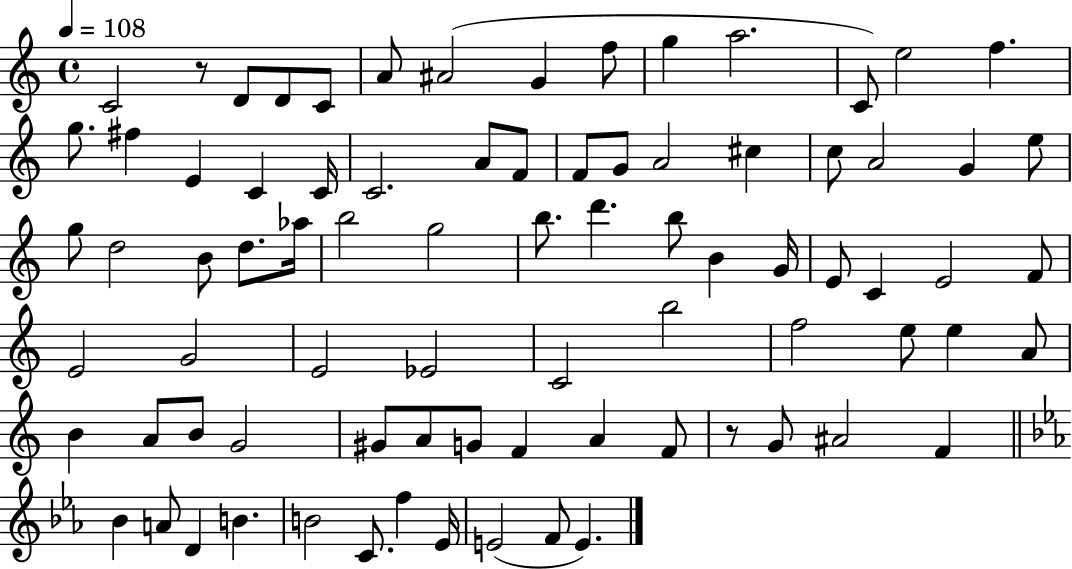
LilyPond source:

{
  \clef treble
  \time 4/4
  \defaultTimeSignature
  \key c \major
  \tempo 4 = 108
  c'2 r8 d'8 d'8 c'8 | a'8 ais'2( g'4 f''8 | g''4 a''2. | c'8) e''2 f''4. | \break g''8. fis''4 e'4 c'4 c'16 | c'2. a'8 f'8 | f'8 g'8 a'2 cis''4 | c''8 a'2 g'4 e''8 | \break g''8 d''2 b'8 d''8. aes''16 | b''2 g''2 | b''8. d'''4. b''8 b'4 g'16 | e'8 c'4 e'2 f'8 | \break e'2 g'2 | e'2 ees'2 | c'2 b''2 | f''2 e''8 e''4 a'8 | \break b'4 a'8 b'8 g'2 | gis'8 a'8 g'8 f'4 a'4 f'8 | r8 g'8 ais'2 f'4 | \bar "||" \break \key ees \major bes'4 a'8 d'4 b'4. | b'2 c'8. f''4 ees'16 | e'2( f'8 e'4.) | \bar "|."
}